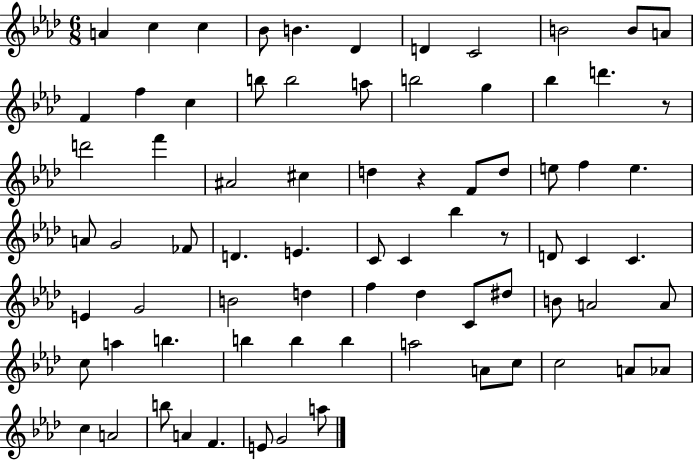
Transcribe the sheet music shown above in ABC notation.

X:1
T:
M:6/8
L:1/8
K:Ab
=A2 c2 c2 | B =B3 D2 | =D2 C4 | =B4 =B =A |
F2 f2 c2 | =b =b4 =a | =b4 g2 | b2 =d'3 z |
=d'4 f'2 | ^A4 ^c2 | =d2 z2 F =d | =e f2 =e3 |
=A G4 _F | =D3 =E3 | C C2 b2 z | =D C2 C3 |
=E2 G4 | =B4 =d2 | f2 d2 C ^d | =B =A4 =A |
c =a2 =b3 | =b2 =b2 =b2 | =a4 =A c | c4 =A _A |
c2 =A4 | =b =A2 F3 | =E G4 =a |]